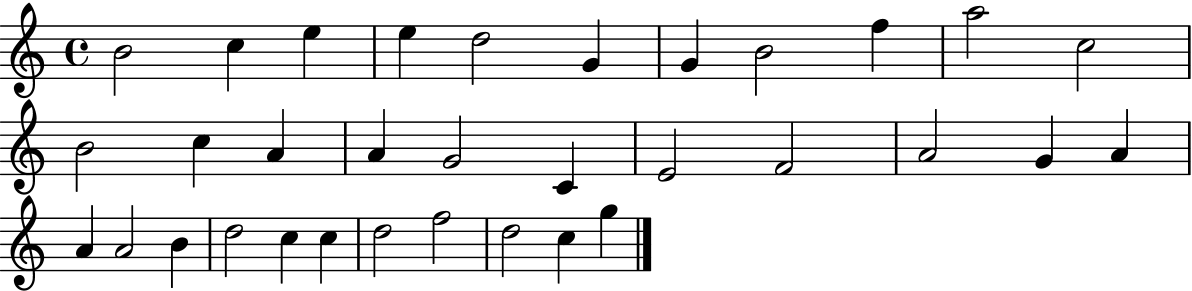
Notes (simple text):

B4/h C5/q E5/q E5/q D5/h G4/q G4/q B4/h F5/q A5/h C5/h B4/h C5/q A4/q A4/q G4/h C4/q E4/h F4/h A4/h G4/q A4/q A4/q A4/h B4/q D5/h C5/q C5/q D5/h F5/h D5/h C5/q G5/q